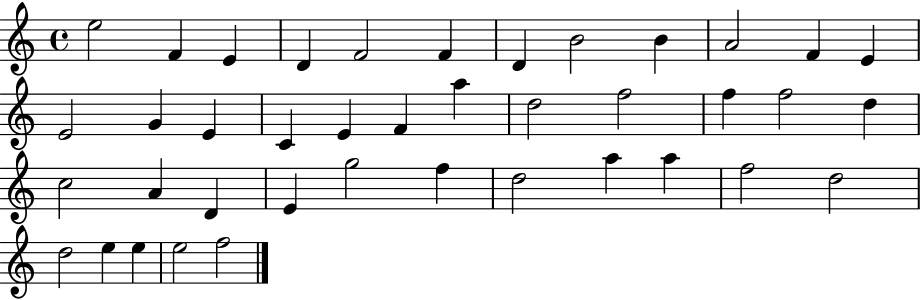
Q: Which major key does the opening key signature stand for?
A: C major